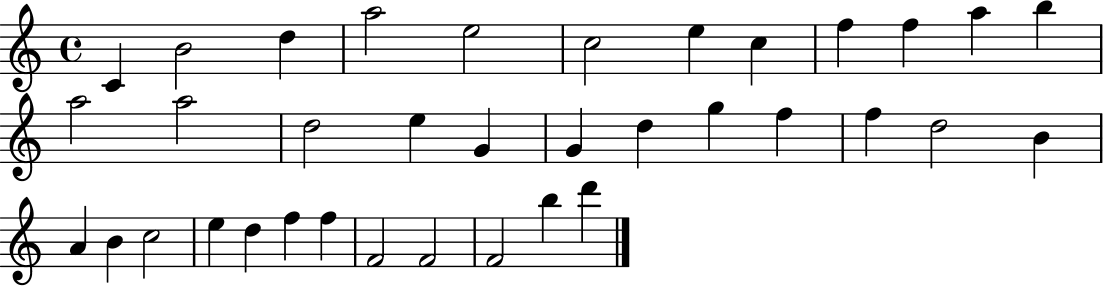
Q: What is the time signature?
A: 4/4